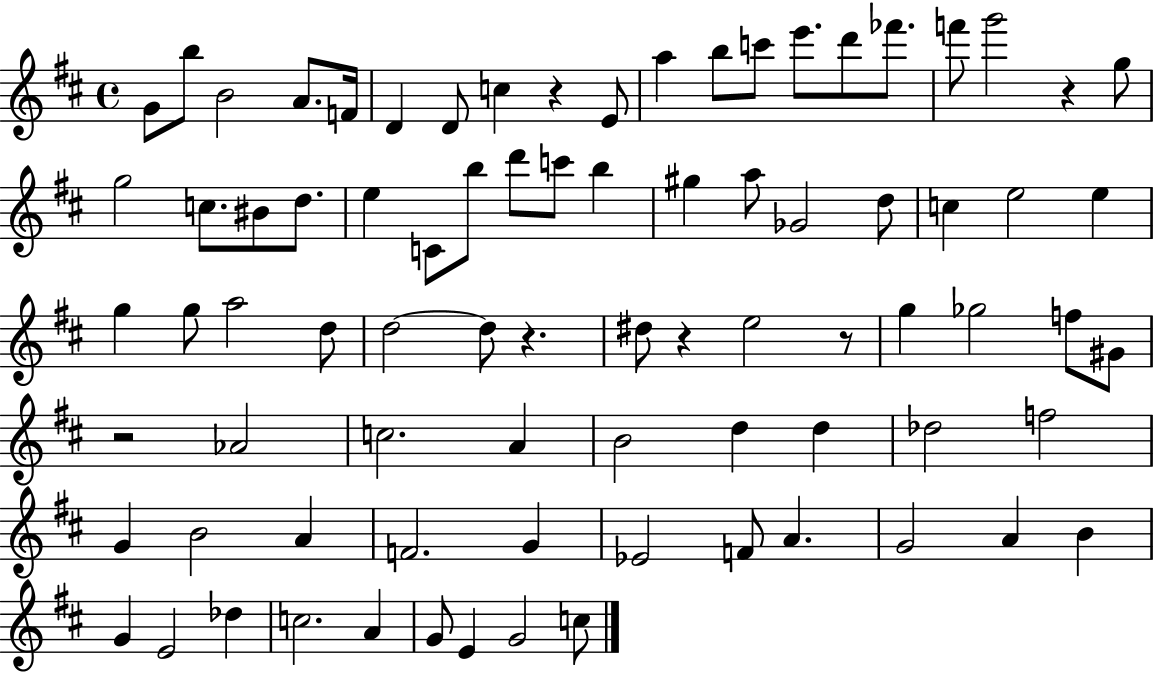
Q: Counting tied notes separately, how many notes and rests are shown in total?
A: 81